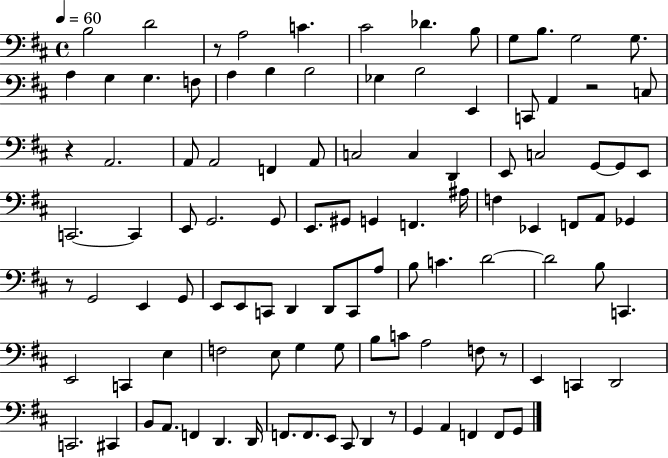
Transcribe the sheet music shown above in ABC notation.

X:1
T:
M:C
L:1/8
Q:1/4=60
K:D clef=bass
B,4 D4 | z A,4 =C3 | C4 _D3 B, | G, B,3/2 G,4 G,3/2 |
A,2 G,2 G,3 =F, | A,2 B,2 B,4 | _G,2 B,4 E,,2 | =C,, A,,2 z4 =C, |
z2 A,,6 | A,, A,,4 =F,,2 A,, | =C,4 =C,2 D,,2 | E,, =C,4 G,,- G,, E,, |
=C,,6- =C,,2 | E,, G,,6 G,, | E,,3/2 ^G,, =G,,2 =F,,3 ^A,/2 | =F,2 _E,,2 =F,, A,, _G,,2 |
z G,,4 E,,2 G,, | E,, E,, =C,, D,,2 D,, =C,, A, | B, =C3 D4- | D4 B, =C,,3 |
E,,4 =C,,2 E,2 | =F,4 E, G,2 G, | B, =C A,4 =F, z | E,,2 =C,,2 D,,4 |
=C,,6 ^C,,2 | B,, A,,3/2 =F,,2 D,,3 D,,/2 | =F,,3/2 =F,,3/2 E,, C,, D,,2 z | G,,2 A,,2 =F,,2 =F,, G,, |]